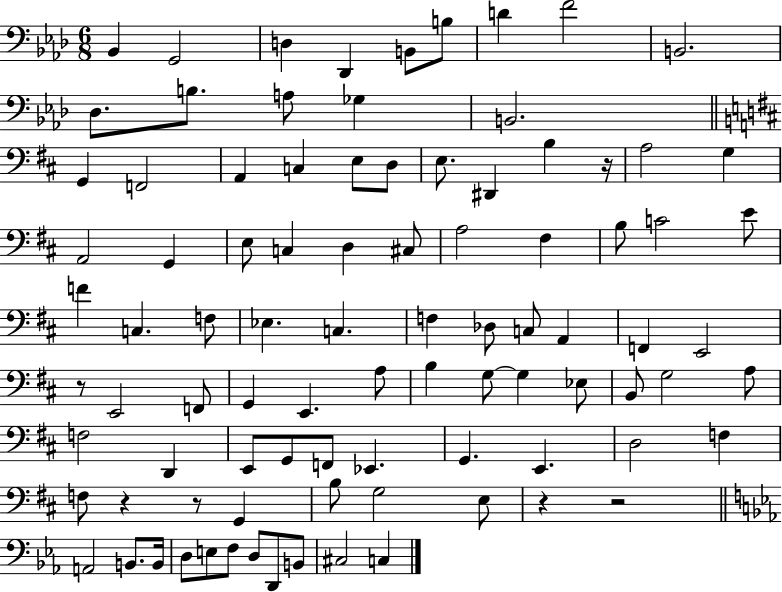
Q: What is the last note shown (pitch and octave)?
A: C3